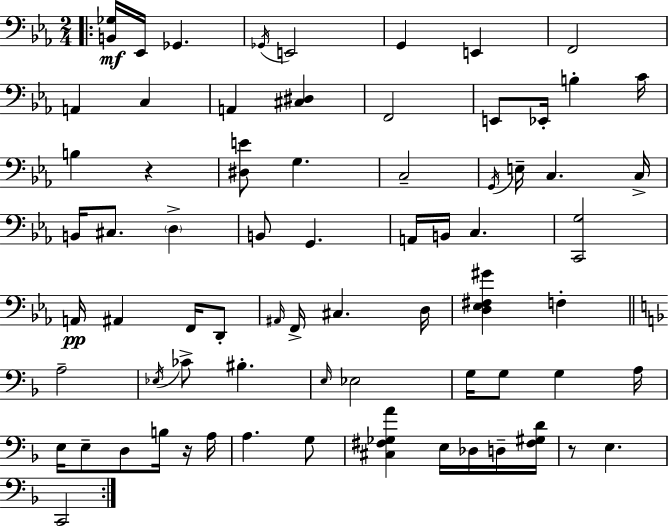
X:1
T:
M:2/4
L:1/8
K:Eb clef=bass
|: !mf![=B,,_G,]/2 E,,/2 _G,,3 | {/_G,,/2} =E,,4 | G,,2 =E,,2 | F,,4 |
=A,,2 C,2 | =A,,2 [^C,^D,]2 | F,,4 | =E,, ._E,,/2 .=B,2 C/2 |
=B,2 z2 | [^D,=E] G,3 | !tenuto!C,4 | {/G,,/2} !tenuto!=E,/2 C,3 !accent!C,/2 |
=B,,/2 ^C,3/2 !accent!D,2 | =B,, G,,3 | =A,,/2 =B,,/2 C,3 | [C,,G,]4 |
!pp!=A,,/2 ^A,,2 F,,/2 .D,, | {^A,,/2} !accent!F,,/2 ^C,3 D,/2 | [D,E,^F,^G]2 .=F,2 ||
K:F clef=bass
!tenuto!A,4 | {/_E,/2} !accent!_C .^B,3 | {E,/2} _E,4 | G,/2 G, G,2 A,/2 |
E,/2 !tenuto!E, D, =B,/2 z/2 A,/2 | A,3 G, | [^C,^F,_G,A]2 E,/2 _D,/2 !tenuto!=D,/2 [^F,^G,=D]/2 | z E,3 |
C,,4 :|